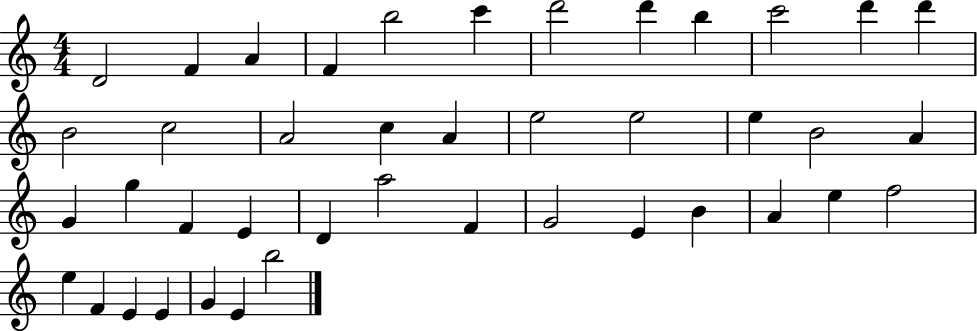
{
  \clef treble
  \numericTimeSignature
  \time 4/4
  \key c \major
  d'2 f'4 a'4 | f'4 b''2 c'''4 | d'''2 d'''4 b''4 | c'''2 d'''4 d'''4 | \break b'2 c''2 | a'2 c''4 a'4 | e''2 e''2 | e''4 b'2 a'4 | \break g'4 g''4 f'4 e'4 | d'4 a''2 f'4 | g'2 e'4 b'4 | a'4 e''4 f''2 | \break e''4 f'4 e'4 e'4 | g'4 e'4 b''2 | \bar "|."
}